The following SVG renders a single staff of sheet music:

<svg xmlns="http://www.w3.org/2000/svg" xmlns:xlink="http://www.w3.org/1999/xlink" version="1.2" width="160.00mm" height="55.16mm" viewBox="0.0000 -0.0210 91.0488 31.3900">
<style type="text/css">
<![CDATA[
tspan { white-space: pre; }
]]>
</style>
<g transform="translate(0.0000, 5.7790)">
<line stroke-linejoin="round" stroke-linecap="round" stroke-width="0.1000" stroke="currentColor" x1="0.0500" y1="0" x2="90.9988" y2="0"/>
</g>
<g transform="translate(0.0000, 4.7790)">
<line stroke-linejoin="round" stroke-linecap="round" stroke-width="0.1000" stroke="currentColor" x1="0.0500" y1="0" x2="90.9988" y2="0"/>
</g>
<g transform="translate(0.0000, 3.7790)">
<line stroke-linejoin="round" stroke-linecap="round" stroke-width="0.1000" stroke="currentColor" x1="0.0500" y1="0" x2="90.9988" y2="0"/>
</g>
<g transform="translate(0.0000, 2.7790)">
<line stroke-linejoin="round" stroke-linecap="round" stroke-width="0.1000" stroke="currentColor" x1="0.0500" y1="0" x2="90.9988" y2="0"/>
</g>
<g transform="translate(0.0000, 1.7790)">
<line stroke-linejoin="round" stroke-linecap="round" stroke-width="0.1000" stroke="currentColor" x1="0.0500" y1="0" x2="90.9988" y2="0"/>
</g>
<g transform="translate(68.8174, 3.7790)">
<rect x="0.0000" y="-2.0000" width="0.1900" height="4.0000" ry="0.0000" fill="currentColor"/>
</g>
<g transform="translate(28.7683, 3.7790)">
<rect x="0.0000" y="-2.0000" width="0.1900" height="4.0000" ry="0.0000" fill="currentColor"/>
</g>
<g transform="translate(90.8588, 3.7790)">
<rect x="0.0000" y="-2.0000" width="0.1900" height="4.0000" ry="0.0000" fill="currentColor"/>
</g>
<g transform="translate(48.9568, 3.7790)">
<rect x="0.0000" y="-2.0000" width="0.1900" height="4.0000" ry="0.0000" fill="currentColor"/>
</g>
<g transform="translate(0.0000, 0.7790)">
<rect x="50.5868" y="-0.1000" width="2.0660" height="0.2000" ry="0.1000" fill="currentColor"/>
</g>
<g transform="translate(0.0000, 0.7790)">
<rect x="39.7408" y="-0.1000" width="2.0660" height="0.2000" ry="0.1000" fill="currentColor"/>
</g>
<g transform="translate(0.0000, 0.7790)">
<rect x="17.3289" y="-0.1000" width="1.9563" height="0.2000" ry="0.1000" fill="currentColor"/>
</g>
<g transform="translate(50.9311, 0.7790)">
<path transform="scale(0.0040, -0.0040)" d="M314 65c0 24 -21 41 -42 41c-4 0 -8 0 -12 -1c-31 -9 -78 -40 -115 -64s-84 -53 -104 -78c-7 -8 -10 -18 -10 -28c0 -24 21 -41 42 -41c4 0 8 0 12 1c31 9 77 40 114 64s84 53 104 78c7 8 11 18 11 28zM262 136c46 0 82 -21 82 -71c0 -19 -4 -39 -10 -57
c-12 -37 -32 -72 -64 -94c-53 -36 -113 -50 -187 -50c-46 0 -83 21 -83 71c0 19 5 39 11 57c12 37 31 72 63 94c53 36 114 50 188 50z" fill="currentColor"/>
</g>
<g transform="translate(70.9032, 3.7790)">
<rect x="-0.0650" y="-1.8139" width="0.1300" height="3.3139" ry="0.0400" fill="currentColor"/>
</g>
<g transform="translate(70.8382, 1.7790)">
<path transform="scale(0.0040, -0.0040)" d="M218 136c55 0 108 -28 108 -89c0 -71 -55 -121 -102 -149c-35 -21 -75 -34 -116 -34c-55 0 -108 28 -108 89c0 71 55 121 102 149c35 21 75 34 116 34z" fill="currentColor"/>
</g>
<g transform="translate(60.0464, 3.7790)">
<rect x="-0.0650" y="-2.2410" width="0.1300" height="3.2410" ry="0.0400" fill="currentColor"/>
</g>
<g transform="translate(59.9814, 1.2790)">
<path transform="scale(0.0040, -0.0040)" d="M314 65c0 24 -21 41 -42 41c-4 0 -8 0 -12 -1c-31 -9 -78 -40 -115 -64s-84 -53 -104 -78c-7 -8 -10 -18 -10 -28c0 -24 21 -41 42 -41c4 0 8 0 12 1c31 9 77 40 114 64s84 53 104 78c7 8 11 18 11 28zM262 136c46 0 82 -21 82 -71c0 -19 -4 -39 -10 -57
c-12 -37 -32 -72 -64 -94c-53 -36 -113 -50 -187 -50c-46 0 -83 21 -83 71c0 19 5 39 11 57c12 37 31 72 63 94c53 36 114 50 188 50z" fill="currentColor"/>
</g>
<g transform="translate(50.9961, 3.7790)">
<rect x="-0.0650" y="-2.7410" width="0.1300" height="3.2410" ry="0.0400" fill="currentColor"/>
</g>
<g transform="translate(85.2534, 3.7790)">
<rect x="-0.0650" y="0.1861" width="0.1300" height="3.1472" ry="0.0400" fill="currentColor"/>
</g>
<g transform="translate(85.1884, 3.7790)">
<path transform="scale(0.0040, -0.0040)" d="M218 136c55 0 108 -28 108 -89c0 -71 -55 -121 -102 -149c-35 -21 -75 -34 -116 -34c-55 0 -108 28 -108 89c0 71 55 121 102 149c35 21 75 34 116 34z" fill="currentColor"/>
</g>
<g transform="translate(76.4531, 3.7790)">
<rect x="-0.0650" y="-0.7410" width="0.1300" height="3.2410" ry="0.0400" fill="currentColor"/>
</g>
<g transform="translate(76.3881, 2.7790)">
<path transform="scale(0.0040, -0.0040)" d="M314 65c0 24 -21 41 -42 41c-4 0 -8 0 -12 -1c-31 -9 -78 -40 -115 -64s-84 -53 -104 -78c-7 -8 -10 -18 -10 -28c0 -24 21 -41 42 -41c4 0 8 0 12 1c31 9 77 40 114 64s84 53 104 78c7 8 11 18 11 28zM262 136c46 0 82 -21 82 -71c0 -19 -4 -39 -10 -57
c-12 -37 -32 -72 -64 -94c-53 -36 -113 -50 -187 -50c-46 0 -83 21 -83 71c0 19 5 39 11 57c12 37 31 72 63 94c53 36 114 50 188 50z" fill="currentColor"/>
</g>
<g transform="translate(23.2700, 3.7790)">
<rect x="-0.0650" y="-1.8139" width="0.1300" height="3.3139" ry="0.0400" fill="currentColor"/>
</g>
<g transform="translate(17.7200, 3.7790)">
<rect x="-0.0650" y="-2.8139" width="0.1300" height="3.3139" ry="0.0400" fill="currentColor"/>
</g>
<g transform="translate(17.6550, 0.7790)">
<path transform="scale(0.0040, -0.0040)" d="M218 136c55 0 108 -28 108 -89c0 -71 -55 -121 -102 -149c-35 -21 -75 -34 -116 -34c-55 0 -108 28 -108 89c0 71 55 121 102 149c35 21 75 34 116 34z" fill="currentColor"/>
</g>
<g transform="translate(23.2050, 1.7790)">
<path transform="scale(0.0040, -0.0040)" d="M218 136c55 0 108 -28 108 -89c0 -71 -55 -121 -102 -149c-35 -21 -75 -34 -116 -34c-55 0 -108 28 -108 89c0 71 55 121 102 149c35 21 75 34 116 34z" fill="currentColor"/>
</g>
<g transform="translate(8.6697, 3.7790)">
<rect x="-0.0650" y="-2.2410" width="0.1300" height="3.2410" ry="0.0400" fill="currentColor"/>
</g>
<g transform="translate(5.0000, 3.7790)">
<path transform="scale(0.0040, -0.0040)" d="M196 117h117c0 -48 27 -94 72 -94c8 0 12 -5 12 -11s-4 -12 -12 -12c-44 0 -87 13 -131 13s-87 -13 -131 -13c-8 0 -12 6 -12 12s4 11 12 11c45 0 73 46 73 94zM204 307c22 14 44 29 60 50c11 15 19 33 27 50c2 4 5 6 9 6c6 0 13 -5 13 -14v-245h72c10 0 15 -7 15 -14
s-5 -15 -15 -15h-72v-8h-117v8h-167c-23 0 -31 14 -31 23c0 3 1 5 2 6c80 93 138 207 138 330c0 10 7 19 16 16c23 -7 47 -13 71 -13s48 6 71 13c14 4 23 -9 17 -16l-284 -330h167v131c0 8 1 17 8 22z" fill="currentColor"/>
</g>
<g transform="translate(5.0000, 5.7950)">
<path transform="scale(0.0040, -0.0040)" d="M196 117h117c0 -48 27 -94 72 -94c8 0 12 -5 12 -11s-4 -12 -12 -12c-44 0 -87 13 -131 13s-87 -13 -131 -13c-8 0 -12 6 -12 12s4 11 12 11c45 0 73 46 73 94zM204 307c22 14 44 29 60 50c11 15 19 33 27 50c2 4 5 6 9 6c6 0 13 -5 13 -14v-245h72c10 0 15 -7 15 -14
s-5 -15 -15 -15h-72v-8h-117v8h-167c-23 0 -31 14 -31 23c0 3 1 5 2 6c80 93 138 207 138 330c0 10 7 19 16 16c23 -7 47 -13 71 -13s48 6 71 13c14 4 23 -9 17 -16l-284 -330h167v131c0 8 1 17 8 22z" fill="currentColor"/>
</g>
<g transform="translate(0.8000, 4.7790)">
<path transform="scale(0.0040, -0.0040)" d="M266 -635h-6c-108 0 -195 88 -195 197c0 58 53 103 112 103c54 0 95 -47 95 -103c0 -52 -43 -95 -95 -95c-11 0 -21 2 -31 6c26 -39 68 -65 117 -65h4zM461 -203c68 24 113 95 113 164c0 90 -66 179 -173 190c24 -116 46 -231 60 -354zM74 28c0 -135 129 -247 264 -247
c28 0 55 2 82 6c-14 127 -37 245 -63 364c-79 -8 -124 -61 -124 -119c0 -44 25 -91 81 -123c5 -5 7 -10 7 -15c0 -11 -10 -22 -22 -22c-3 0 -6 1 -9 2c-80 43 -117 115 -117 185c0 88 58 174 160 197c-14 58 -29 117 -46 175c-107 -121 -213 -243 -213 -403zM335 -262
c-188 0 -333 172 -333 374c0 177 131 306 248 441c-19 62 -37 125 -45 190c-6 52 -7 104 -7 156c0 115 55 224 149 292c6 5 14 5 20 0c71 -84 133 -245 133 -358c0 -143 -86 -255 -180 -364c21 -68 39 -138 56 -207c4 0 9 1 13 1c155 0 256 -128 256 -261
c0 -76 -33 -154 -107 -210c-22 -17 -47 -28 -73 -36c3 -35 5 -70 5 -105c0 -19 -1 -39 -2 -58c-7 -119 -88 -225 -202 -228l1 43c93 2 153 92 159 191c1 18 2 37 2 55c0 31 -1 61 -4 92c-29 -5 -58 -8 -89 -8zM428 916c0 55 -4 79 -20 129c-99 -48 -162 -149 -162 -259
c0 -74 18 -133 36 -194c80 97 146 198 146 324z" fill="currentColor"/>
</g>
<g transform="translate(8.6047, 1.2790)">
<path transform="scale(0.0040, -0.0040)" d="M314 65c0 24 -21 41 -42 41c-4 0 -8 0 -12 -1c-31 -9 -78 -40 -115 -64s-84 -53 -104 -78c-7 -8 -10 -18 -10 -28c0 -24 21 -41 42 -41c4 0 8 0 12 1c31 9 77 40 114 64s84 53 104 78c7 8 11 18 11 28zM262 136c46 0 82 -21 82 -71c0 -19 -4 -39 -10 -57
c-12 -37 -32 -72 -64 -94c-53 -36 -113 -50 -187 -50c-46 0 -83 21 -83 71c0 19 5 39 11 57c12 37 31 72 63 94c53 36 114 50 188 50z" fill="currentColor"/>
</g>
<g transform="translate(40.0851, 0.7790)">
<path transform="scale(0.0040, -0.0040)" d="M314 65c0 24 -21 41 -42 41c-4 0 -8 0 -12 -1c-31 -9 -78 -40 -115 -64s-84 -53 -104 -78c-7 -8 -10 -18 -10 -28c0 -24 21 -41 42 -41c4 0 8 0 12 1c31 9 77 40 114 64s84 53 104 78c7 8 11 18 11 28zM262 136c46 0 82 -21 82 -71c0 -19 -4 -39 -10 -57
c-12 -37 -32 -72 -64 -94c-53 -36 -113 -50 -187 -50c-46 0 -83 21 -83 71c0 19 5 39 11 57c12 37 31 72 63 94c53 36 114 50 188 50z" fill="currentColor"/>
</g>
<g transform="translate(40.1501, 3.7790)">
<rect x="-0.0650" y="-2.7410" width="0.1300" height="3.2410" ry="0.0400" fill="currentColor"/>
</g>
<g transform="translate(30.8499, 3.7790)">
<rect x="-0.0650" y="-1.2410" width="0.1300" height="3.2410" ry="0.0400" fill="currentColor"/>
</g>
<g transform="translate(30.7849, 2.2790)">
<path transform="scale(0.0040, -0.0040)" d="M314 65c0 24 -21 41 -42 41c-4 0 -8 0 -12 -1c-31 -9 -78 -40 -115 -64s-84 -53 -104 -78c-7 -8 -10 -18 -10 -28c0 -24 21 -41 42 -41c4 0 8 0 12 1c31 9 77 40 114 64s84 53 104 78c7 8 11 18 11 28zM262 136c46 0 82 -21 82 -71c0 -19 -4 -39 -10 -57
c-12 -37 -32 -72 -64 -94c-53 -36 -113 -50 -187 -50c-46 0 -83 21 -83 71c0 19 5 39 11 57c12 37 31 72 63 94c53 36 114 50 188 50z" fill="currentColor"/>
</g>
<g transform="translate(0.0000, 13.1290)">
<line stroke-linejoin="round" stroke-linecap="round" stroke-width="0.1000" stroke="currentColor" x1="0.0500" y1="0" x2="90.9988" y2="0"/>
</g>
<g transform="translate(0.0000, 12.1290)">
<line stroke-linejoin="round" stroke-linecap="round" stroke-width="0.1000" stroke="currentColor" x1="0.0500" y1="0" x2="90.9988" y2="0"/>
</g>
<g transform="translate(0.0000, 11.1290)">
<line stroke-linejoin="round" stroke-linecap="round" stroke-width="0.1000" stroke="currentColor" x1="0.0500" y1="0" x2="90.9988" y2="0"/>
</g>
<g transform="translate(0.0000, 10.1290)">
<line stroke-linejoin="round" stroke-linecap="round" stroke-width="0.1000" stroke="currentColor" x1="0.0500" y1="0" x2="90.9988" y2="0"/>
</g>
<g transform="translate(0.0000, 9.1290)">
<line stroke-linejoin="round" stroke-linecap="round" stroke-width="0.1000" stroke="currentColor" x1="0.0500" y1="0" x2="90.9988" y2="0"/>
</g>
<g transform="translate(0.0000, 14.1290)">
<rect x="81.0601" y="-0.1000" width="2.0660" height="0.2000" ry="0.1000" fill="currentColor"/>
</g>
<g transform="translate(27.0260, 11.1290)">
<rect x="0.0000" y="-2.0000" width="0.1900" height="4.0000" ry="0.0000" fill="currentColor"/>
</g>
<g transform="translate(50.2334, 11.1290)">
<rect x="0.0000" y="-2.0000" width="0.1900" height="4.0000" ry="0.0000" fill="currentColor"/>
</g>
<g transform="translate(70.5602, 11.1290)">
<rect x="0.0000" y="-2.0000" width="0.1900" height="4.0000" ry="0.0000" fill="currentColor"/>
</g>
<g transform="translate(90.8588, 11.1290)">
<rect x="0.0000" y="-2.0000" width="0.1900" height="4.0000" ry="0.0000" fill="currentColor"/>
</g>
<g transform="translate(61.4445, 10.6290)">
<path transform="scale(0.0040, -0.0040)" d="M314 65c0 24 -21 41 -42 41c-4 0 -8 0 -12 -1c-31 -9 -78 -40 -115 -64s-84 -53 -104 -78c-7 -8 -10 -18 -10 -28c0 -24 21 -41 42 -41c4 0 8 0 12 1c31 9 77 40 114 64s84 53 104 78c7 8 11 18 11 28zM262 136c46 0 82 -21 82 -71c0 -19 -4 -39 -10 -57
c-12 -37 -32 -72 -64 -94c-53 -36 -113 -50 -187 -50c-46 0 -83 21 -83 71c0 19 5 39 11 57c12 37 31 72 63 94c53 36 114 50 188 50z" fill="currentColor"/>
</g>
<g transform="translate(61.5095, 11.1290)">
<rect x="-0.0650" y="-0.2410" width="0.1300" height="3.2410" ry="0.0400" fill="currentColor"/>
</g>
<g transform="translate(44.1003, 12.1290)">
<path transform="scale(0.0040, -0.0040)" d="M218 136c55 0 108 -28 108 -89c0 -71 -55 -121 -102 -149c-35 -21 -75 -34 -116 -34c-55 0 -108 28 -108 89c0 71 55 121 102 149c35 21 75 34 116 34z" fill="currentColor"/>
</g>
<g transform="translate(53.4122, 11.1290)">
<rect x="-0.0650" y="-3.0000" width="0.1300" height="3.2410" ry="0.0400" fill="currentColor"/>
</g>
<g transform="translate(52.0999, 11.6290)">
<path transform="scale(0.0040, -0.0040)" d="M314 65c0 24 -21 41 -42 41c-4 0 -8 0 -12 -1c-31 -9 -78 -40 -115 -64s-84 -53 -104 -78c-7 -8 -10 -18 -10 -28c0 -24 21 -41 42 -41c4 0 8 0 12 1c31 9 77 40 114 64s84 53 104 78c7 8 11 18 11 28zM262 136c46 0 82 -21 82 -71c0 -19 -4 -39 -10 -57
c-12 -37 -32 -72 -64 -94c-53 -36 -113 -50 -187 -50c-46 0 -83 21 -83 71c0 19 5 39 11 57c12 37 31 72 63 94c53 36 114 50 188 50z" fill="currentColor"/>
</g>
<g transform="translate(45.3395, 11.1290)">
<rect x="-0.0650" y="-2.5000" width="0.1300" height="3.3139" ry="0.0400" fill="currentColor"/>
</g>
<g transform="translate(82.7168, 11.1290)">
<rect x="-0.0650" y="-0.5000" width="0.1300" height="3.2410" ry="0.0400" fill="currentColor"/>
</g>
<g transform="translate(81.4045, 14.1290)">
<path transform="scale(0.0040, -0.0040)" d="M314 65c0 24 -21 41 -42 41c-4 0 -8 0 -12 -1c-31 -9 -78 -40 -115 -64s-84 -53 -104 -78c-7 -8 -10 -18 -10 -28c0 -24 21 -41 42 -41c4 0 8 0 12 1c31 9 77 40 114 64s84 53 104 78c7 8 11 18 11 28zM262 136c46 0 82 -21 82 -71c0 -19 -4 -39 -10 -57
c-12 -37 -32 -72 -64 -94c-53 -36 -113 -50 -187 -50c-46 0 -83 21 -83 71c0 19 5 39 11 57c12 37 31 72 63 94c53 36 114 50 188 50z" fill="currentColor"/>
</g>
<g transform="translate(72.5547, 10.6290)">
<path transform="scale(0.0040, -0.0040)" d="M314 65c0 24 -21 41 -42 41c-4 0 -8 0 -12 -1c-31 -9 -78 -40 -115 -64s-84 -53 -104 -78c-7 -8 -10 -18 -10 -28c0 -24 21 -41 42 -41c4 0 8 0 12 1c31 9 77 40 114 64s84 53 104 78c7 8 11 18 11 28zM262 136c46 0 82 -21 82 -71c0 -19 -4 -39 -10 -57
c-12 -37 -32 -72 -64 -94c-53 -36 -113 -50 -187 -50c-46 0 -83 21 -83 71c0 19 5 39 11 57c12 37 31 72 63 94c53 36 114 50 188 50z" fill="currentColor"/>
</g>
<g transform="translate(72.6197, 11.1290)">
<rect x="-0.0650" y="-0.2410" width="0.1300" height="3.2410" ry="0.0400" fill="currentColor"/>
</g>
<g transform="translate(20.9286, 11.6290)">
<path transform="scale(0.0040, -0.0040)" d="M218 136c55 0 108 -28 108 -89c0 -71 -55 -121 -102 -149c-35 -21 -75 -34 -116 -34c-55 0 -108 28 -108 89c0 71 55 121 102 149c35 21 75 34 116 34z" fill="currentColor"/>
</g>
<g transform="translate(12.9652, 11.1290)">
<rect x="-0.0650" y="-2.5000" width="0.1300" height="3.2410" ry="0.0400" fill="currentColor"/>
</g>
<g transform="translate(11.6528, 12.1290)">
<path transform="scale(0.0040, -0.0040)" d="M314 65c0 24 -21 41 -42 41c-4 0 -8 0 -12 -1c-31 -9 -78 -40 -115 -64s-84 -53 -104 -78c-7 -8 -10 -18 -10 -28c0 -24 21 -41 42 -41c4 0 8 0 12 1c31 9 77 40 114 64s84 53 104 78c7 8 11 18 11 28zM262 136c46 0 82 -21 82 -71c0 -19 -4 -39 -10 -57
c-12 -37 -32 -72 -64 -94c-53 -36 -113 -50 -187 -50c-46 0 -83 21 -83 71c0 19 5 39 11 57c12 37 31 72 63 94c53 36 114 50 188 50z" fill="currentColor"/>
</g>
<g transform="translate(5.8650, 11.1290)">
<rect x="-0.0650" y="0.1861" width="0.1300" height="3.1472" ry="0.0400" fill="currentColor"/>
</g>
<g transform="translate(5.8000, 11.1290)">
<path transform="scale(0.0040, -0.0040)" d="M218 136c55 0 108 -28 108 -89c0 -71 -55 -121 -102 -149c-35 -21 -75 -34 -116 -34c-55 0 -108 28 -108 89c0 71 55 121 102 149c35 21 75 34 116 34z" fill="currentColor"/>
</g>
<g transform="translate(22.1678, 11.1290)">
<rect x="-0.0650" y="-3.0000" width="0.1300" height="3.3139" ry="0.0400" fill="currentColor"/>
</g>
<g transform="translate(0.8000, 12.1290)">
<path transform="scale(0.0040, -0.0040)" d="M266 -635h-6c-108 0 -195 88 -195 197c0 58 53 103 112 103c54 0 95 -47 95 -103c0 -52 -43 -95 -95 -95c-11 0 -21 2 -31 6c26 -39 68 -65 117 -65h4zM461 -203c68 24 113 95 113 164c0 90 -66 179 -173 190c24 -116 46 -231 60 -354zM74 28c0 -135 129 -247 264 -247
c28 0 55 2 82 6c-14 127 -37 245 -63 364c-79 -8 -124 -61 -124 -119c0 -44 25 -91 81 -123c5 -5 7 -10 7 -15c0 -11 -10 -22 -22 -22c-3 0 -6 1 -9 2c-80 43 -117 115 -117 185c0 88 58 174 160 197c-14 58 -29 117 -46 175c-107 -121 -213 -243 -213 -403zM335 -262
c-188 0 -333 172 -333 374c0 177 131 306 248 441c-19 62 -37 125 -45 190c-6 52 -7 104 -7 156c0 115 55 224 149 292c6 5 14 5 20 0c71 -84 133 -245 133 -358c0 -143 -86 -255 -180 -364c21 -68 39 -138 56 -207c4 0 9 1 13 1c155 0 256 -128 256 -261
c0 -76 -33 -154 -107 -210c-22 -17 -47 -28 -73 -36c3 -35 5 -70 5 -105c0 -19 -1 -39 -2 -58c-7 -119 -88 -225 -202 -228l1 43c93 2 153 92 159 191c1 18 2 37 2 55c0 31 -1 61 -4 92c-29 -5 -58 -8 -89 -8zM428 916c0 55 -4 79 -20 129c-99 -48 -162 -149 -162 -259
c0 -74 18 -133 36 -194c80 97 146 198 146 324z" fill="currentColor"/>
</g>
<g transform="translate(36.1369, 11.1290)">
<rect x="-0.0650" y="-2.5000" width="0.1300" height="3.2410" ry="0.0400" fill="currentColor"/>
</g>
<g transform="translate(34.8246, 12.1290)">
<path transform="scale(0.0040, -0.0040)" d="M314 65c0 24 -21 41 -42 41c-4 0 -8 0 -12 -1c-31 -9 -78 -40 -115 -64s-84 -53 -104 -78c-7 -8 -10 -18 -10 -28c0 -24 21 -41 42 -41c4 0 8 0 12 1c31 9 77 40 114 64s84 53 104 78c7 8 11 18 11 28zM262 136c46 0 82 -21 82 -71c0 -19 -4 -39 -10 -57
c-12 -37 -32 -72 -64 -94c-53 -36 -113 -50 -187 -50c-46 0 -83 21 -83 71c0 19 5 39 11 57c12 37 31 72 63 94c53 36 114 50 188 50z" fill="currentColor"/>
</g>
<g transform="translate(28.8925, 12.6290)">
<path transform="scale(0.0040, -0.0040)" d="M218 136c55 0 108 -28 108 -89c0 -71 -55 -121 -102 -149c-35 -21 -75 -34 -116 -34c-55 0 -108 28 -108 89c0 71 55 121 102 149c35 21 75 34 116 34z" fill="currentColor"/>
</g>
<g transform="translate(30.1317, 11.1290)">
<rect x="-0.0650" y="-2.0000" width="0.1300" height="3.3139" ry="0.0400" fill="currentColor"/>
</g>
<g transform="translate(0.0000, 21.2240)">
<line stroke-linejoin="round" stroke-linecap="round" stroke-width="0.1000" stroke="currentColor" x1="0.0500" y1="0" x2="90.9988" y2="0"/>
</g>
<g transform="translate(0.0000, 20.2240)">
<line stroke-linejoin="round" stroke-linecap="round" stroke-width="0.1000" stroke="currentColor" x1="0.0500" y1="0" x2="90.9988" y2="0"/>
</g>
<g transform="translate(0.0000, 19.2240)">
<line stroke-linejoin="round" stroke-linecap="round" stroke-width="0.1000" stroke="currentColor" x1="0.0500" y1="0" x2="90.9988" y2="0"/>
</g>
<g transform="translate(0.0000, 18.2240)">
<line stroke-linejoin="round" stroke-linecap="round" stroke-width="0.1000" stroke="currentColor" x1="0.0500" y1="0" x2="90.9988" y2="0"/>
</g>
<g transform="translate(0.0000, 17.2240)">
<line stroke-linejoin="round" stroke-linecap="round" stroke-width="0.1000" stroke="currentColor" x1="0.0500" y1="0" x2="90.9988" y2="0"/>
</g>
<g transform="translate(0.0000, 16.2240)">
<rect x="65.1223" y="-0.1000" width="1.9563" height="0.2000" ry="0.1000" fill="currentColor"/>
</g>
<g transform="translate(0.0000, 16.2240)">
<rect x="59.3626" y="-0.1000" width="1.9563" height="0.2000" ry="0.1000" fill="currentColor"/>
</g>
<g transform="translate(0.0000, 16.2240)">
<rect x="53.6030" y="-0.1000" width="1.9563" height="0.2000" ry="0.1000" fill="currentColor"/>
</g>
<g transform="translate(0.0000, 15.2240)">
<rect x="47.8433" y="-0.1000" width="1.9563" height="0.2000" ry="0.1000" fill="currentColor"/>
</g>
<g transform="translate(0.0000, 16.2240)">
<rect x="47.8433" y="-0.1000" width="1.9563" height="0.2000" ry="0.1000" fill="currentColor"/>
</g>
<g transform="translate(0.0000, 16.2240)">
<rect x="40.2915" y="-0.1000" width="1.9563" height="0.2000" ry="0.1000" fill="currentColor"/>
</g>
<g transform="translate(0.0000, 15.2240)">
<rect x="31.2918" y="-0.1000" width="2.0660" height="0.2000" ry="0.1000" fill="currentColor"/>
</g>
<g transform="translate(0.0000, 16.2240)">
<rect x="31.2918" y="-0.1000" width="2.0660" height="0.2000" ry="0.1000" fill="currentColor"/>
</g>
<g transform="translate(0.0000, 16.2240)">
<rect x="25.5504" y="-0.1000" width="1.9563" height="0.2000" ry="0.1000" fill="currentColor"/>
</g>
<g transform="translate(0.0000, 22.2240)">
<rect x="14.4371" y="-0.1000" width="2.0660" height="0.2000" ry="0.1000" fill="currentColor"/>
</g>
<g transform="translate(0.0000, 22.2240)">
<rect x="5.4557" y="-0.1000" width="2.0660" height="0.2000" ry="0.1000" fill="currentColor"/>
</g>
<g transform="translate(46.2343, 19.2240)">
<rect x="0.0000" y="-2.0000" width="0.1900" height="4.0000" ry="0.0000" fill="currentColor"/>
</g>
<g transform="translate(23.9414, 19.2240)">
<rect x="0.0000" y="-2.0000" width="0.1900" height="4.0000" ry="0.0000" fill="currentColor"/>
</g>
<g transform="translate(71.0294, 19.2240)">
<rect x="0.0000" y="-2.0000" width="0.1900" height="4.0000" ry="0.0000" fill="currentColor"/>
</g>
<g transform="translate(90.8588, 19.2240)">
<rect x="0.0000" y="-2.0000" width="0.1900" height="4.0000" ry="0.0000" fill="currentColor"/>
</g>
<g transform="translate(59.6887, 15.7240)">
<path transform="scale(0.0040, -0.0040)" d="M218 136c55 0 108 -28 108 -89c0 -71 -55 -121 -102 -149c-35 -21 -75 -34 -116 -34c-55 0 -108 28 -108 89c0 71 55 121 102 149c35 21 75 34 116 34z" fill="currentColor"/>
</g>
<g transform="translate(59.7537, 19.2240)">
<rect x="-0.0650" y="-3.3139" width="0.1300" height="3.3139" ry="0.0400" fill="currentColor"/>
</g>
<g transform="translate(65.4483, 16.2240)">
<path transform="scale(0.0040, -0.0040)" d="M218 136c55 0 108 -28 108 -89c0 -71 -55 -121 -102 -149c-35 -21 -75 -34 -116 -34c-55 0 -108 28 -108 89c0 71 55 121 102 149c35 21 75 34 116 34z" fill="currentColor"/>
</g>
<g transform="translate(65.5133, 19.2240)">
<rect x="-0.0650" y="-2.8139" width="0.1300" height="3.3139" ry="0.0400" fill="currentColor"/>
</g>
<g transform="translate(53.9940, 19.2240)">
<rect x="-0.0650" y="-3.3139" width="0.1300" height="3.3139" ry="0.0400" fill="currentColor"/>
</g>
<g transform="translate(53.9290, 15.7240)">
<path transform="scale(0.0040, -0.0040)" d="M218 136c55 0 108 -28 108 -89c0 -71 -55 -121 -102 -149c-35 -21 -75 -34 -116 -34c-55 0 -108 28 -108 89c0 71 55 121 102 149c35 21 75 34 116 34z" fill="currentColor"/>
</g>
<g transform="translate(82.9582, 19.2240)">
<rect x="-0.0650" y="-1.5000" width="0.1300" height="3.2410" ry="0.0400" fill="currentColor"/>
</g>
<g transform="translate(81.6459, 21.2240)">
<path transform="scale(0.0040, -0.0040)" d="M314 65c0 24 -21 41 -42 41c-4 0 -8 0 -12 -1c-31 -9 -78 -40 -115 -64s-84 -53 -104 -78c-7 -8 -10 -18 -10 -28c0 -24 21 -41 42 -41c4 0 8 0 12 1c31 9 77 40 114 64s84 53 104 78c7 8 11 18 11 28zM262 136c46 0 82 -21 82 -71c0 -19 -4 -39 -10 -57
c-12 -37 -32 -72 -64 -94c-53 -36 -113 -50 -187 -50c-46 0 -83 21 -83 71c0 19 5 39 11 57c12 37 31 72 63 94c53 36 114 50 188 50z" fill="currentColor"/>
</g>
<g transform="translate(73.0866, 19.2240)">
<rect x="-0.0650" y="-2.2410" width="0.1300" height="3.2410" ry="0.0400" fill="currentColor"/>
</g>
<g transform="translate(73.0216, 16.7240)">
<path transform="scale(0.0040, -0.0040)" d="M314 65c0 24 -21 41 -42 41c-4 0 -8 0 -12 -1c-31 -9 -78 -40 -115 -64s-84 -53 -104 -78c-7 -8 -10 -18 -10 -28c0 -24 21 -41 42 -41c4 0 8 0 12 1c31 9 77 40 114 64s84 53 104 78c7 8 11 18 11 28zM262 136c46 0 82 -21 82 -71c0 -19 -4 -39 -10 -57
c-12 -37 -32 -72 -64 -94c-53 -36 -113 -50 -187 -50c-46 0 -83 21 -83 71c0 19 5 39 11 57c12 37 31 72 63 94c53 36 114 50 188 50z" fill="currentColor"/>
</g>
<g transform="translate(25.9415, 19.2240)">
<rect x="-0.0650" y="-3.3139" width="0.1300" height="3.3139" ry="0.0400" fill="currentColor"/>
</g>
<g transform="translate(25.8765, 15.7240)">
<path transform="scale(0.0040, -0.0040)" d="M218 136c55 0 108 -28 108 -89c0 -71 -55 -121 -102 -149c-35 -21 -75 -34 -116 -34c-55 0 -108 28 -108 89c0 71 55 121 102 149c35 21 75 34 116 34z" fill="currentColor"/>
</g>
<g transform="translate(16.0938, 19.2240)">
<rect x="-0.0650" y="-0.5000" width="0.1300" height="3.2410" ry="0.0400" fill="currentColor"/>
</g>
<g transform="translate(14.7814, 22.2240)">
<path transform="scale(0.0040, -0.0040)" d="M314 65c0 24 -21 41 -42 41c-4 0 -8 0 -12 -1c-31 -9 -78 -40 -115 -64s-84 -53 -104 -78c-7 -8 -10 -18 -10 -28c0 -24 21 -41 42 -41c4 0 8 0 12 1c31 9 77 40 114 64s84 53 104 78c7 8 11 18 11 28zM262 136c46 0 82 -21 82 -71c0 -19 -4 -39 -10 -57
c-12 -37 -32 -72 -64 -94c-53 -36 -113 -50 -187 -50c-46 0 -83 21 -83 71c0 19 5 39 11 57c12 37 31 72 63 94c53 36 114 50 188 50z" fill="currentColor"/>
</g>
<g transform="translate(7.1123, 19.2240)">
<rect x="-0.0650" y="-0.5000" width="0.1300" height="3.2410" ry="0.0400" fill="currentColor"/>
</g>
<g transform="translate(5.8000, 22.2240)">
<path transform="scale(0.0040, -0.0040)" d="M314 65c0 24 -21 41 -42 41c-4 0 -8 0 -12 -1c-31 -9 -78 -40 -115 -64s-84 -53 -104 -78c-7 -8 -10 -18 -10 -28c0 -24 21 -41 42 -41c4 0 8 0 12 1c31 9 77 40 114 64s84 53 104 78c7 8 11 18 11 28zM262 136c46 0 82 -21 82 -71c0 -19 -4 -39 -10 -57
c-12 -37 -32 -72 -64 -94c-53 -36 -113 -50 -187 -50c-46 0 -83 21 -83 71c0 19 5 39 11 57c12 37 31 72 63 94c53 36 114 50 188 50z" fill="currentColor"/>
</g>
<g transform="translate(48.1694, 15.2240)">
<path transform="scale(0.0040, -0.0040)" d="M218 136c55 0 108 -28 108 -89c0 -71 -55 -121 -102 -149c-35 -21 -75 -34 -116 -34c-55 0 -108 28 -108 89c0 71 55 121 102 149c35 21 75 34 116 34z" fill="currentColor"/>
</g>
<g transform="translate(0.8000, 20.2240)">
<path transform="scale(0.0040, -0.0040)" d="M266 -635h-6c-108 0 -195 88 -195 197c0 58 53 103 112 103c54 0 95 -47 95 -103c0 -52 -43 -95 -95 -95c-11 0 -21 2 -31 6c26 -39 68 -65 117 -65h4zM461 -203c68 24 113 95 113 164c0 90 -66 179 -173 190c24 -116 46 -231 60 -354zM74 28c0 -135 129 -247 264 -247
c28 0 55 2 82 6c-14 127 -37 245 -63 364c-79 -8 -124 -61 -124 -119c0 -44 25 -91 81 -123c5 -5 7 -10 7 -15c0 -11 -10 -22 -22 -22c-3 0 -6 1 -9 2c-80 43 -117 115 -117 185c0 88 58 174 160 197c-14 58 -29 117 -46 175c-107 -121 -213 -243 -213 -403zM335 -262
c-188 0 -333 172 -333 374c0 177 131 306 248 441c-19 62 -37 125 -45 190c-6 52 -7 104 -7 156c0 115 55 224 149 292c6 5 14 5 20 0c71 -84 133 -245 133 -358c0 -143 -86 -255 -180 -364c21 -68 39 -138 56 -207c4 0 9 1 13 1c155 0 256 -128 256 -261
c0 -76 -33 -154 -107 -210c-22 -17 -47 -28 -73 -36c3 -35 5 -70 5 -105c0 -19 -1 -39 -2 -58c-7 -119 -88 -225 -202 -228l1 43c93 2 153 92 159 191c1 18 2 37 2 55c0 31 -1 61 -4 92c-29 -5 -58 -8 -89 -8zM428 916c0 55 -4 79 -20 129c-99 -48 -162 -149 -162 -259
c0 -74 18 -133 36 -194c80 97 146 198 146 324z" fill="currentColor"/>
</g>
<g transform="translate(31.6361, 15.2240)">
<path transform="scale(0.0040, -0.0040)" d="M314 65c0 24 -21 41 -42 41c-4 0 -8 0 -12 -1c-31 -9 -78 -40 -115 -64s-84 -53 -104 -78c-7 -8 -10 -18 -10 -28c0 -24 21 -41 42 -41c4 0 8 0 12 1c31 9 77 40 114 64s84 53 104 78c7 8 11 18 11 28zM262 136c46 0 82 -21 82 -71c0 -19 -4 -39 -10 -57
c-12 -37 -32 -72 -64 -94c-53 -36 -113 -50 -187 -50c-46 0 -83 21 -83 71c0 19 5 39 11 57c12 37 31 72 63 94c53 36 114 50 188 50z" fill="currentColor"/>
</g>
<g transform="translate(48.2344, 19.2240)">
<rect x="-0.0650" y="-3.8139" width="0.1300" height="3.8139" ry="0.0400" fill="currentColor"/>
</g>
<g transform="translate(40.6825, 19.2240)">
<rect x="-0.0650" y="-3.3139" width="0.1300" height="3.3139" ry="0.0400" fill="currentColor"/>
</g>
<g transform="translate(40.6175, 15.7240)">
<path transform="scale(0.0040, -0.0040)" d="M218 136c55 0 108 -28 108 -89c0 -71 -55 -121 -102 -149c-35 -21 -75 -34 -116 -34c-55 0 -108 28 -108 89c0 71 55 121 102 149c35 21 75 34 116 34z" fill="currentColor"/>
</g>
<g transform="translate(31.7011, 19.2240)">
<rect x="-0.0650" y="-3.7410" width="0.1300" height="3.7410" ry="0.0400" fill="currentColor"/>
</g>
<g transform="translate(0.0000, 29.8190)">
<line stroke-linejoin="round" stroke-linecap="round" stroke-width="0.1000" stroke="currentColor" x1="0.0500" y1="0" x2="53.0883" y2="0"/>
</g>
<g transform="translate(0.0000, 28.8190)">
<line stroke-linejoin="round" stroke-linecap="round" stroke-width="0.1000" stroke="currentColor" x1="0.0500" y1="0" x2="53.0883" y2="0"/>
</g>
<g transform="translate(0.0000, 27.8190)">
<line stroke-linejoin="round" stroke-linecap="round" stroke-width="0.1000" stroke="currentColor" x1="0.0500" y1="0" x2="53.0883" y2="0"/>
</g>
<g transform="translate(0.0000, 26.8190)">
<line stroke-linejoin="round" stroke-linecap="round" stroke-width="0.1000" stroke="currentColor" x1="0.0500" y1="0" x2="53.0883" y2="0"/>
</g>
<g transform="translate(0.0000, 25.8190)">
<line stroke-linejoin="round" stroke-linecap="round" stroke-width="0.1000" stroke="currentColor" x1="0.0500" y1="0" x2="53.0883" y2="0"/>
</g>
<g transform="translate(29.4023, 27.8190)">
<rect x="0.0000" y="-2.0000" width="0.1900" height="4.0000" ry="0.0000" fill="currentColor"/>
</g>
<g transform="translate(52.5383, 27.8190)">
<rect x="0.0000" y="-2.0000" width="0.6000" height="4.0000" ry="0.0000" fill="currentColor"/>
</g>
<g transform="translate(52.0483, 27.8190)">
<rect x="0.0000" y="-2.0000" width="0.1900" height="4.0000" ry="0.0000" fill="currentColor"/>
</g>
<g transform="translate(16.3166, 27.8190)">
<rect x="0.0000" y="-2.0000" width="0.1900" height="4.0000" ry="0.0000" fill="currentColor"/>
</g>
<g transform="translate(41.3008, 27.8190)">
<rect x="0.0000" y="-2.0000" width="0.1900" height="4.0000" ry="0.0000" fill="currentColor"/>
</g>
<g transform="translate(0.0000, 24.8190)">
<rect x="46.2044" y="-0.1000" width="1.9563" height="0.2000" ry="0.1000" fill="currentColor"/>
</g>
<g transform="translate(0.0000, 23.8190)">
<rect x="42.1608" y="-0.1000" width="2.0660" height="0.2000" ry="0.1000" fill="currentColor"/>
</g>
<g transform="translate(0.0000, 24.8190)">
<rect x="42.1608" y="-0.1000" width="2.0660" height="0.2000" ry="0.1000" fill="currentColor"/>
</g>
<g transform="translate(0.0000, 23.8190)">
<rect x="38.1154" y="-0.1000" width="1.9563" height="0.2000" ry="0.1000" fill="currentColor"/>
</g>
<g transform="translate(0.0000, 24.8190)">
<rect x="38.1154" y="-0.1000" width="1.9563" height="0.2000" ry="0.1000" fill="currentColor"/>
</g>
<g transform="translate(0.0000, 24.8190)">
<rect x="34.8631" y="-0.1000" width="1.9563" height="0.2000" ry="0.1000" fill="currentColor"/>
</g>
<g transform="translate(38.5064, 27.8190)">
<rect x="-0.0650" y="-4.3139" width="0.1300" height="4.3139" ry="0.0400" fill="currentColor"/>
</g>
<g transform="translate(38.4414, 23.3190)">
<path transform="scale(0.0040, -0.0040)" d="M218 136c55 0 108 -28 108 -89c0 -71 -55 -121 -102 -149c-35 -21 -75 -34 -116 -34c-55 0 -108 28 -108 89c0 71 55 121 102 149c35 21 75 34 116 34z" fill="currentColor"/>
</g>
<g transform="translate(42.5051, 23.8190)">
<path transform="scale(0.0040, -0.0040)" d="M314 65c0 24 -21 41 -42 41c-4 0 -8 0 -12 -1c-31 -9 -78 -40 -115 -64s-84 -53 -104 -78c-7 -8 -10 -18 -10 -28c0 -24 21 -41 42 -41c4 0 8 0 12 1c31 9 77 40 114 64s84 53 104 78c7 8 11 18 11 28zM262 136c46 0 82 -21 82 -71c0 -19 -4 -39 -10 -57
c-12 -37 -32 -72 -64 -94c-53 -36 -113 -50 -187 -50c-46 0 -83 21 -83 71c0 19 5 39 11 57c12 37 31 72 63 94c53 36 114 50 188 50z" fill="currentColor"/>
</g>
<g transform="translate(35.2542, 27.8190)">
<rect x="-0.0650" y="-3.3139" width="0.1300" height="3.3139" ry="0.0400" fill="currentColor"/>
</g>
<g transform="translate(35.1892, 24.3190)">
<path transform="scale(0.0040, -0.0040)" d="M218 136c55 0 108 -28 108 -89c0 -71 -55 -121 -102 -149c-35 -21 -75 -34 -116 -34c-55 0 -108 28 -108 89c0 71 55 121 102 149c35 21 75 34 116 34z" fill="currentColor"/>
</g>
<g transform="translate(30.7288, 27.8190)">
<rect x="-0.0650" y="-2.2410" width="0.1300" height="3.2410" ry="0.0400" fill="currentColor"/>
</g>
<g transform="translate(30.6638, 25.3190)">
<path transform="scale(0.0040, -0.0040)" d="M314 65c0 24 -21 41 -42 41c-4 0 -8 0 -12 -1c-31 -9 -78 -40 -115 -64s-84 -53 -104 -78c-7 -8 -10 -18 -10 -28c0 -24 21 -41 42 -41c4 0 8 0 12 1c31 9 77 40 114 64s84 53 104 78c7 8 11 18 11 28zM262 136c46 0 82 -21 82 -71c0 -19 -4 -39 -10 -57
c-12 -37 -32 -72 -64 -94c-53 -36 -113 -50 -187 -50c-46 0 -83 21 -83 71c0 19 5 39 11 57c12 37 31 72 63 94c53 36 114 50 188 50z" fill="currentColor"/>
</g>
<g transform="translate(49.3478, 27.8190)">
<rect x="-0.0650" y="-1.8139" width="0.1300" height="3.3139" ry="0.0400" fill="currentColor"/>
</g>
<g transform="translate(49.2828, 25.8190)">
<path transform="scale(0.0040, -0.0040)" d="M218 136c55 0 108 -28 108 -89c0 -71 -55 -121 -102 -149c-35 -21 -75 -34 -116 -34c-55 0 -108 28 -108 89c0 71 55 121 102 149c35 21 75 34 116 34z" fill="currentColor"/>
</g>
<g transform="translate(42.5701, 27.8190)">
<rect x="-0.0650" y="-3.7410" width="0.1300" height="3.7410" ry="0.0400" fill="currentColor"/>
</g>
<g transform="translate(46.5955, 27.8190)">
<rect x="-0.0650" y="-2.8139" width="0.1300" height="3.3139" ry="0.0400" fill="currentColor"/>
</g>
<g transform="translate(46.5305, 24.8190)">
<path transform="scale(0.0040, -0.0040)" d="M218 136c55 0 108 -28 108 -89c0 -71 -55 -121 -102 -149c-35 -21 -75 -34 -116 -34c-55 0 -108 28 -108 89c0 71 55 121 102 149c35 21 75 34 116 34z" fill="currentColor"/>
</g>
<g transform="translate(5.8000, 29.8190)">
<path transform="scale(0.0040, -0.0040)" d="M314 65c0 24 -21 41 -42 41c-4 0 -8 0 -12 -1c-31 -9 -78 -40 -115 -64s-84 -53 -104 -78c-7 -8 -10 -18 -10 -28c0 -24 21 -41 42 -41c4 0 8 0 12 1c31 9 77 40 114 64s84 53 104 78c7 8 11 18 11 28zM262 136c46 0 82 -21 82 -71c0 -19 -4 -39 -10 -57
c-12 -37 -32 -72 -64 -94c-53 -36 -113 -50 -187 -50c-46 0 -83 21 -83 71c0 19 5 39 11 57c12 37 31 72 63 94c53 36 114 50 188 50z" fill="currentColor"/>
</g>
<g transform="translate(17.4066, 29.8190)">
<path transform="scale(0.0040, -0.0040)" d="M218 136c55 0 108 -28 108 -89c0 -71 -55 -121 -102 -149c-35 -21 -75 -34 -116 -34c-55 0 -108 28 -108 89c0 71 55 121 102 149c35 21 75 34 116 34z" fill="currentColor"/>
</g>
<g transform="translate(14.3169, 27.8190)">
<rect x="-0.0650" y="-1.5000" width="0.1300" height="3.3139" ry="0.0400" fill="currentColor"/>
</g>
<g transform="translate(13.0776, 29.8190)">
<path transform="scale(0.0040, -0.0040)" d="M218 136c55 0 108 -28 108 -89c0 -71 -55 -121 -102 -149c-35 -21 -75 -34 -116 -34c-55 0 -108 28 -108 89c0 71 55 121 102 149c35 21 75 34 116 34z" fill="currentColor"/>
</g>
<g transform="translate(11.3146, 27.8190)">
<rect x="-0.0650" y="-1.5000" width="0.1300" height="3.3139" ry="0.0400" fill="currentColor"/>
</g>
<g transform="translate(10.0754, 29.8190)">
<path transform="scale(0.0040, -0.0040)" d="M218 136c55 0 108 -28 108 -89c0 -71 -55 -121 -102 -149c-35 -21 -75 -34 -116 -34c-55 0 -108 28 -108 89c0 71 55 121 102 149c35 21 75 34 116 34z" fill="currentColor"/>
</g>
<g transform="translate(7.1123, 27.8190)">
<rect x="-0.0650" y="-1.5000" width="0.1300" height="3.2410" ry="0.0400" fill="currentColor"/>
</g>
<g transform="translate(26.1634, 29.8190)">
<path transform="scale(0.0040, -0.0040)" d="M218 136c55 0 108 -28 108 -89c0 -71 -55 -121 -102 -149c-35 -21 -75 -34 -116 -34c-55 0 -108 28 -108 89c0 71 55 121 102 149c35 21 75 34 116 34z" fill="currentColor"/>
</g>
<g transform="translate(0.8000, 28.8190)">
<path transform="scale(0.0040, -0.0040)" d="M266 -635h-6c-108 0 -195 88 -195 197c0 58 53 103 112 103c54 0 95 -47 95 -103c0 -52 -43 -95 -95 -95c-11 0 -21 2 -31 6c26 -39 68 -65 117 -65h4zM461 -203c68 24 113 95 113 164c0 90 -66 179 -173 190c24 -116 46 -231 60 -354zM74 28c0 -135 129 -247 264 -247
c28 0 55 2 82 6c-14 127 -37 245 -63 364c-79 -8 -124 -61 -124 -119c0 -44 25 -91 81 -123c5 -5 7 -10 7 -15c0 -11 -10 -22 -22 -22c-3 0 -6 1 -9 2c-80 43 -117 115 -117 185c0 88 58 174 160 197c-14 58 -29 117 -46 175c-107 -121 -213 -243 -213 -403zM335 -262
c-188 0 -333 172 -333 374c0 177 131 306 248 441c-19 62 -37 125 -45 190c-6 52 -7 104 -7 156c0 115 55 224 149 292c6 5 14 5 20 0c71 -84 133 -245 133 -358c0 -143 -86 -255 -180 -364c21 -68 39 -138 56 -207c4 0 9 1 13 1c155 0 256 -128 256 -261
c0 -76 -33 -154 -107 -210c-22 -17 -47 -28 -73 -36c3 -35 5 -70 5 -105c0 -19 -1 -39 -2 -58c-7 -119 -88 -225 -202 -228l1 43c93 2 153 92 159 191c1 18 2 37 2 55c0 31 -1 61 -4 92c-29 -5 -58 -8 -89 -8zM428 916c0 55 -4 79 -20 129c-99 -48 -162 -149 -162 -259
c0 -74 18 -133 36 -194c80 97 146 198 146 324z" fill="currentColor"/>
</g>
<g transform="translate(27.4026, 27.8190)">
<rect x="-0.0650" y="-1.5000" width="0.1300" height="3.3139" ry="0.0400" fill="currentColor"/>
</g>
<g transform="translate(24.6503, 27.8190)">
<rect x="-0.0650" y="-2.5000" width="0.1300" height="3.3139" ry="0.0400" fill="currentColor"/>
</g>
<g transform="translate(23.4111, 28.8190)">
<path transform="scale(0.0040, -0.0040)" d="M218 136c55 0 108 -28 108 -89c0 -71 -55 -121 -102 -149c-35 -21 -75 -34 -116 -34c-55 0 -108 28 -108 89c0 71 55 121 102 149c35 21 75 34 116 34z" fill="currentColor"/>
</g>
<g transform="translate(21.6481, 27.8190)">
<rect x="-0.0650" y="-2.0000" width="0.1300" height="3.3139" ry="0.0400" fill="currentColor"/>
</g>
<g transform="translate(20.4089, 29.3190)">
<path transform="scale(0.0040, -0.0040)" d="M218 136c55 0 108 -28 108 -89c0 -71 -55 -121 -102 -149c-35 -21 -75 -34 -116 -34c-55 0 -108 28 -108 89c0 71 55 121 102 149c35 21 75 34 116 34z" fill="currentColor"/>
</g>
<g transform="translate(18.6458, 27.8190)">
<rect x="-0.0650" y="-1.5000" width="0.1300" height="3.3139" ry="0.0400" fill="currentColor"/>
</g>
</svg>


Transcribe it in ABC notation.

X:1
T:
M:4/4
L:1/8
K:C
g4 a2 f2 | e4 a4 | a4 g4 | f2 d4 B2 |
B2 G4 A2 | F2 G4 G2 | A4 c4 | c4 C4 |
C4 C4 | b2 c'4 b2 | c'2 b2 b2 a2 | g4 E4 |
E4 E2 E2 | E2 F2 G2 E2 | g4 b2 d'2 | c'4 a2 f2 |]